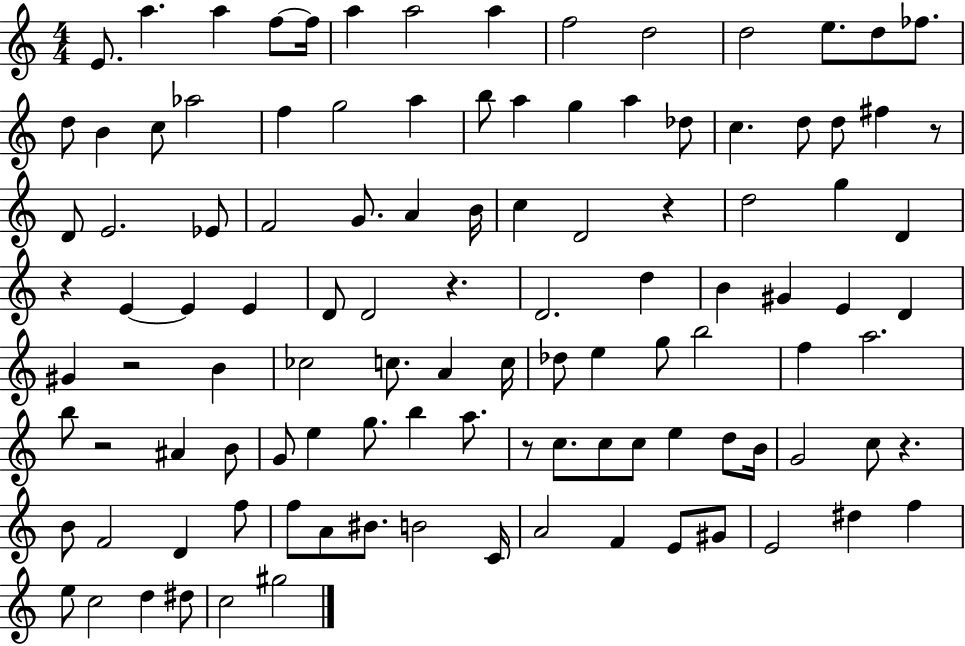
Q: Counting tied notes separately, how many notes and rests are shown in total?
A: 111